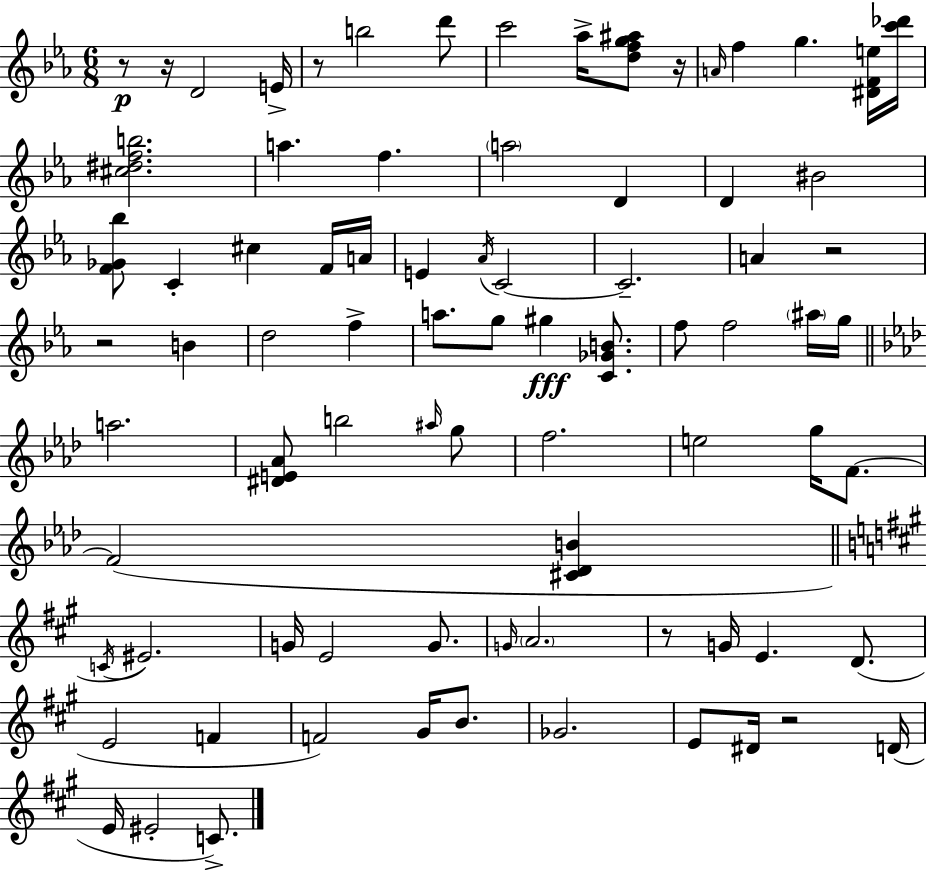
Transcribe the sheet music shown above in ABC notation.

X:1
T:
M:6/8
L:1/8
K:Eb
!p!z z/2 D4 !accent!=E/2 | z =b4 d' | c'4 !accent!a/2 [dfg^a] z/2 | {=A/2} f2 g3 [^DF=e]/2 [c'_d']/2 |
[^c^df=b]6 | =a3 f3 | =a4 D2 | D2 ^B4 |
[F_Gb] .C2 ^c2 F/2 =A/2 | =E2 {/A/2} C4- | !tenuto!C6 | =A2 z4 |
z4 =B2 | d4 !accent!f2 | =a3/2 g !fff!^g2 [C_G=B]3/2 | f f4 ^a/2 g/2 ||
K:Ab
=a6 | [^D=EA] =b4 {^a/2} g | f6 | =e4 g/2 F3/2- |
(F4 [^CD=B]2 ||
K:A
{/=C/2} ^E6) | =G/2 E4 =G3/2 | {=G/2} A6 | z =G/2 E3 (D3/2 |
E4 =F2 | =F4) G/2 B3/2 | _G6 | E ^D/2 z4 (=D/2 |
E/2 .^E4 !accent!=C3/2) |]